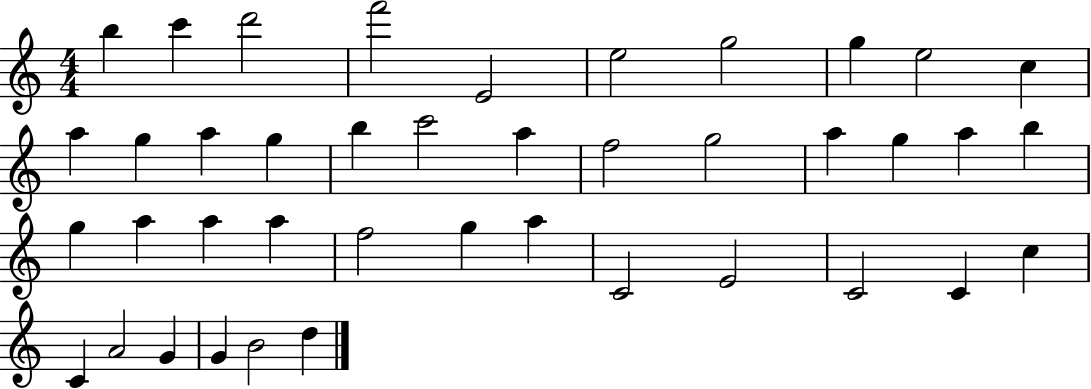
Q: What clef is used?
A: treble